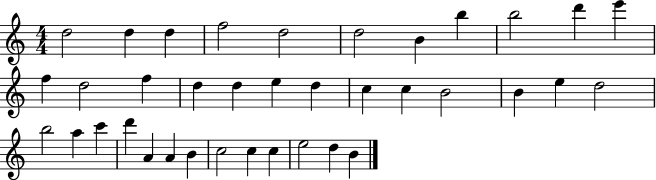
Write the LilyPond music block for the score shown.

{
  \clef treble
  \numericTimeSignature
  \time 4/4
  \key c \major
  d''2 d''4 d''4 | f''2 d''2 | d''2 b'4 b''4 | b''2 d'''4 e'''4 | \break f''4 d''2 f''4 | d''4 d''4 e''4 d''4 | c''4 c''4 b'2 | b'4 e''4 d''2 | \break b''2 a''4 c'''4 | d'''4 a'4 a'4 b'4 | c''2 c''4 c''4 | e''2 d''4 b'4 | \break \bar "|."
}